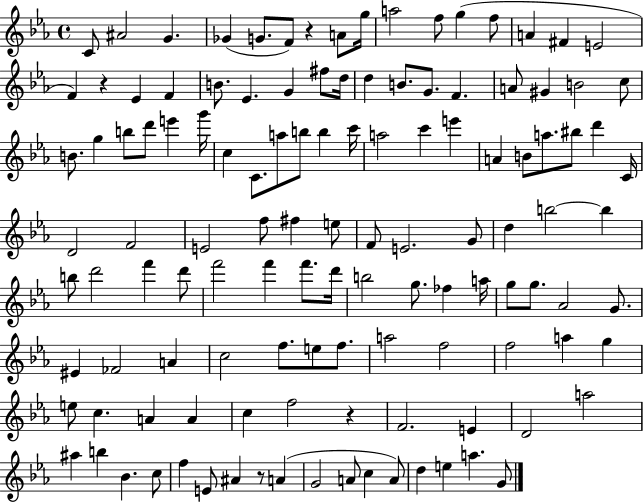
{
  \clef treble
  \time 4/4
  \defaultTimeSignature
  \key ees \major
  c'8 ais'2 g'4. | ges'4( g'8. f'8) r4 a'8 g''16 | a''2 f''8 g''4( f''8 | a'4 fis'4 e'2 | \break f'4) r4 ees'4 f'4 | b'8. ees'4. g'4 fis''8 d''16 | d''4 b'8. g'8. f'4. | a'8 gis'4 b'2 c''8 | \break b'8. g''4 b''8 d'''8 e'''4 g'''16 | c''4 c'8. a''8 b''8 b''4 c'''16 | a''2 c'''4 e'''4 | a'4 b'8 a''8. bis''8 d'''4 c'16 | \break d'2 f'2 | e'2 f''8 fis''4 e''8 | f'8 e'2. g'8 | d''4 b''2~ b''4 | \break b''8 d'''2 f'''4 d'''8 | f'''2 f'''4 f'''8. d'''16 | b''2 g''8. fes''4 a''16 | g''8 g''8. aes'2 g'8. | \break eis'4 fes'2 a'4 | c''2 f''8. e''8 f''8. | a''2 f''2 | f''2 a''4 g''4 | \break e''8 c''4. a'4 a'4 | c''4 f''2 r4 | f'2. e'4 | d'2 a''2 | \break ais''4 b''4 bes'4. c''8 | f''4 e'8 ais'4 r8 a'4( | g'2 a'8 c''4 a'8) | d''4 e''4 a''4. g'8 | \break \bar "|."
}